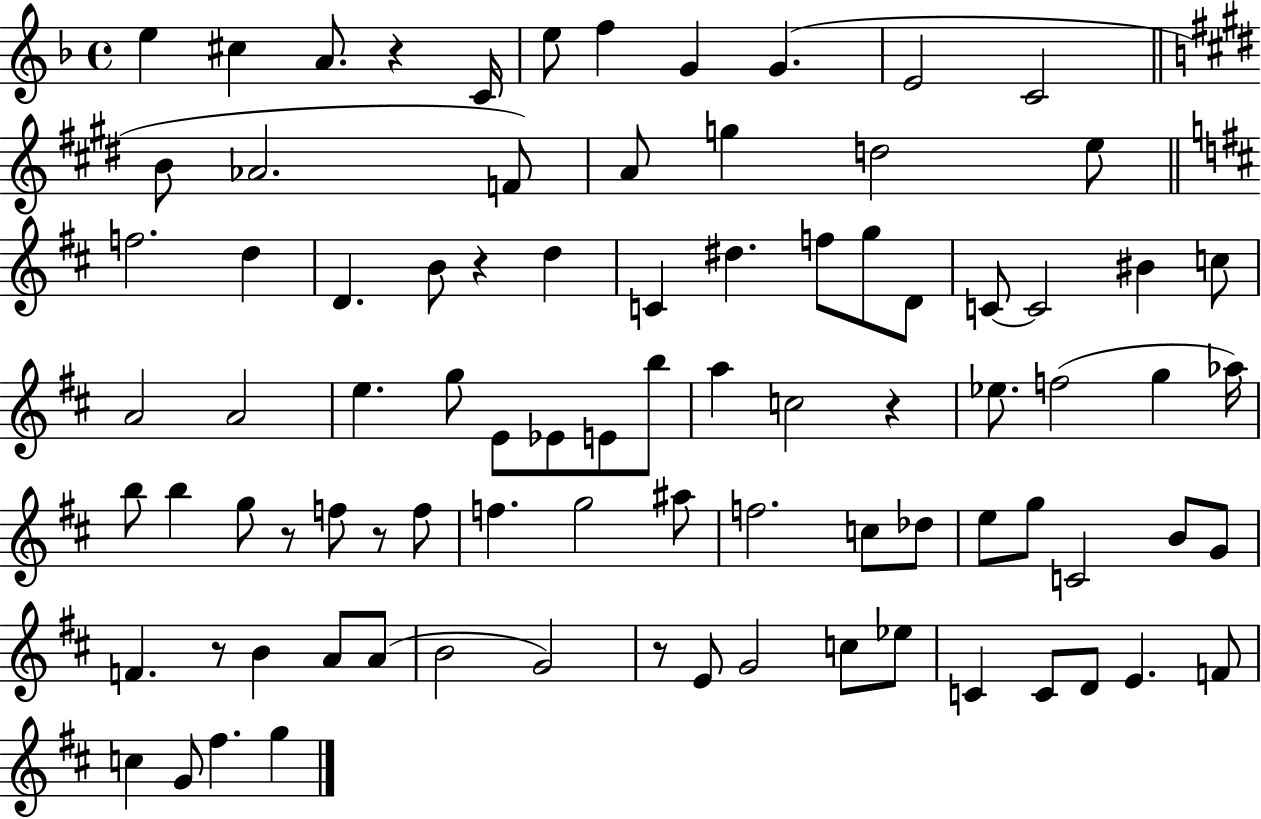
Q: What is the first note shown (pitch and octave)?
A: E5